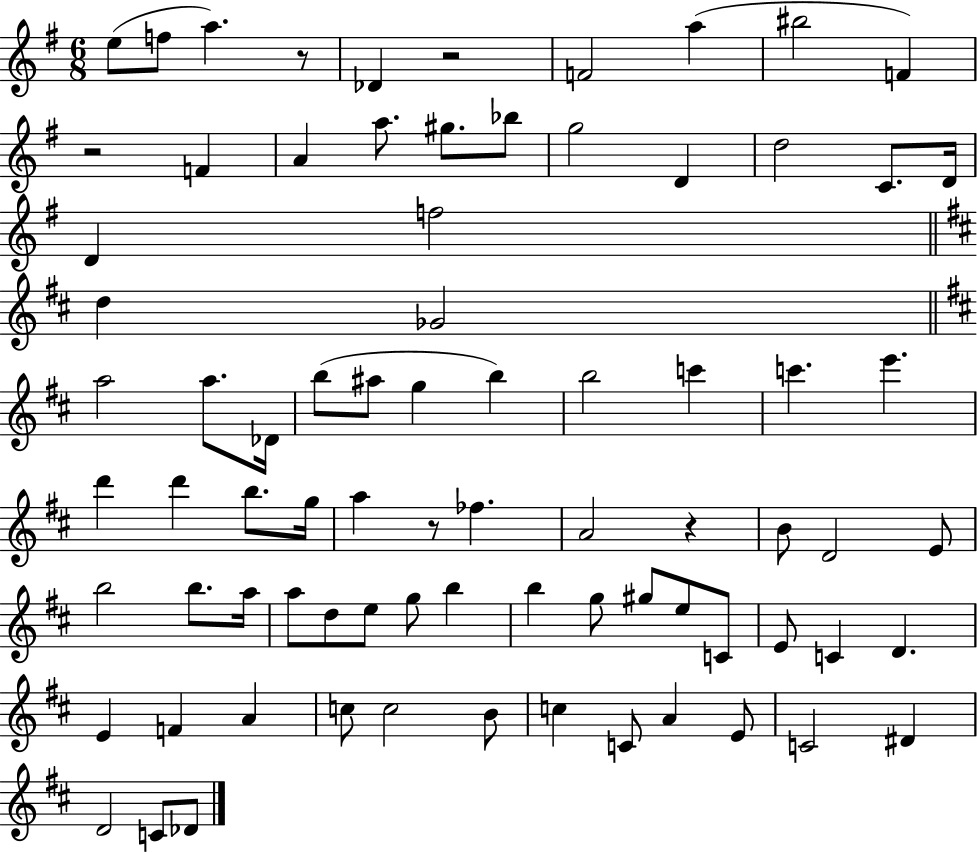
{
  \clef treble
  \numericTimeSignature
  \time 6/8
  \key g \major
  e''8( f''8 a''4.) r8 | des'4 r2 | f'2 a''4( | bis''2 f'4) | \break r2 f'4 | a'4 a''8. gis''8. bes''8 | g''2 d'4 | d''2 c'8. d'16 | \break d'4 f''2 | \bar "||" \break \key d \major d''4 ges'2 | \bar "||" \break \key b \minor a''2 a''8. des'16 | b''8( ais''8 g''4 b''4) | b''2 c'''4 | c'''4. e'''4. | \break d'''4 d'''4 b''8. g''16 | a''4 r8 fes''4. | a'2 r4 | b'8 d'2 e'8 | \break b''2 b''8. a''16 | a''8 d''8 e''8 g''8 b''4 | b''4 g''8 gis''8 e''8 c'8 | e'8 c'4 d'4. | \break e'4 f'4 a'4 | c''8 c''2 b'8 | c''4 c'8 a'4 e'8 | c'2 dis'4 | \break d'2 c'8 des'8 | \bar "|."
}